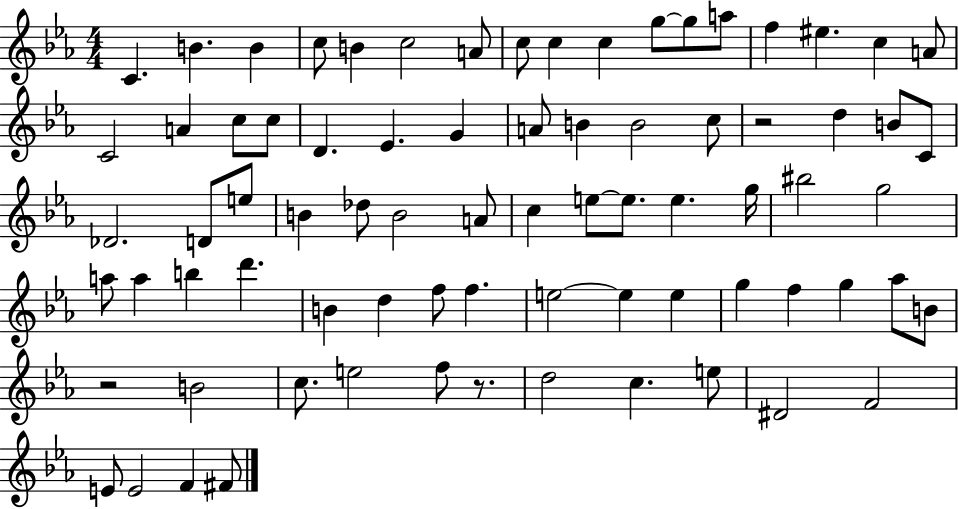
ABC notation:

X:1
T:
M:4/4
L:1/8
K:Eb
C3 =B3 =B2 | c =B2 c4 =A | c c2 c2 g- g =a | f2 ^e3 c2 =A |
C4 =A2 c c | D3 E3 G2 | =A =B2 =B4 c | z4 d2 =B C |
_D6 =D =e | =B2 _d =B4 =A | c2 =e- =e3/2 =e3 g/2 | ^b4 g4 |
=a =a2 =b2 d'3 | =B2 d2 f f3 | =e4- =e2 =e2 | g2 f2 g2 a =B |
z4 =B4 | c3/2 =e4 f z3/2 | d4 c3 =e | ^D4 F4 |
=E =E4 F2 ^F |]